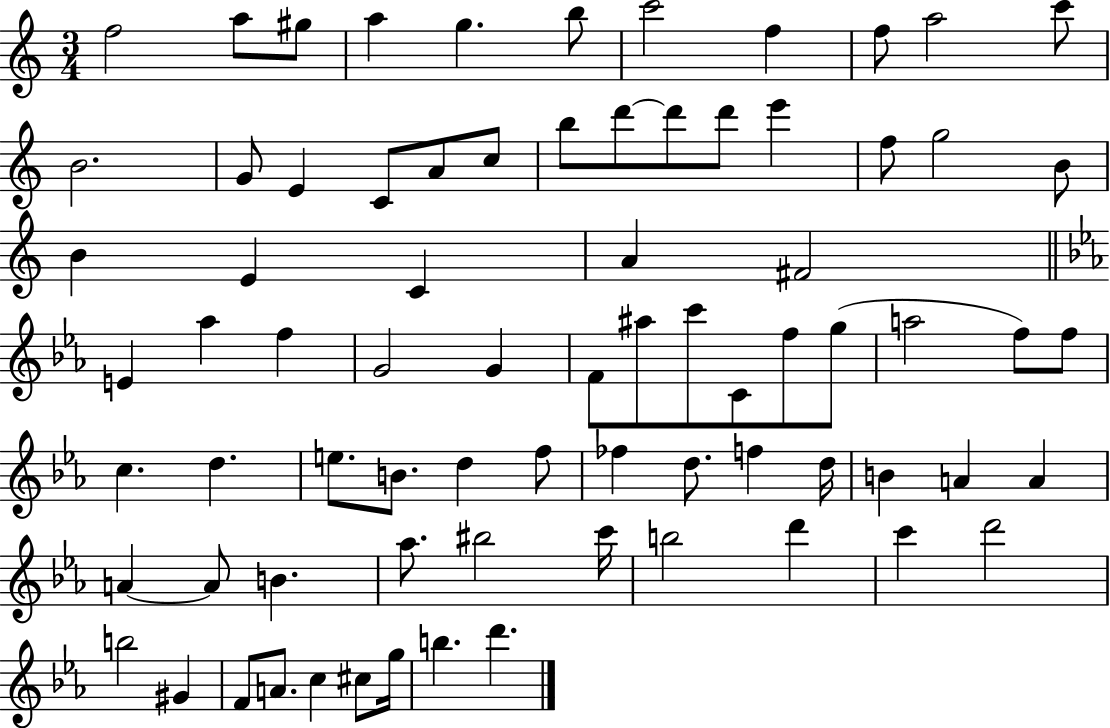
X:1
T:
M:3/4
L:1/8
K:C
f4 a ^g | a2 g3 b | c'4 f2 | f a4 c' |
B6 | G E2 C A c | b d'- d' d' e'2 | f g4 B |
B2 E2 C2 | A2 ^F4 ||
K:Eb
=E2 a2 f2 | G4 G2 | F ^a c' C f (g | =a4 f) f |
c3 d3 | =e3/2 =B3/2 d2 f | _f2 d3/2 =f2 d/2 | =B2 =A2 =A2 |
=A2- =A =B3 | a3/2 ^b4 c'/2 | =b4 d'2 | c'2 d'4 |
=b4 ^G2 | F =A3/2 c2 ^c g/2 | =b3 d'3 |]